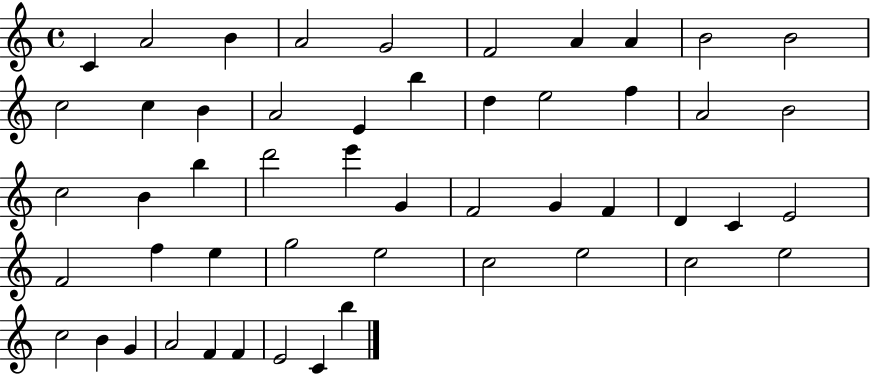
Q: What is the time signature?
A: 4/4